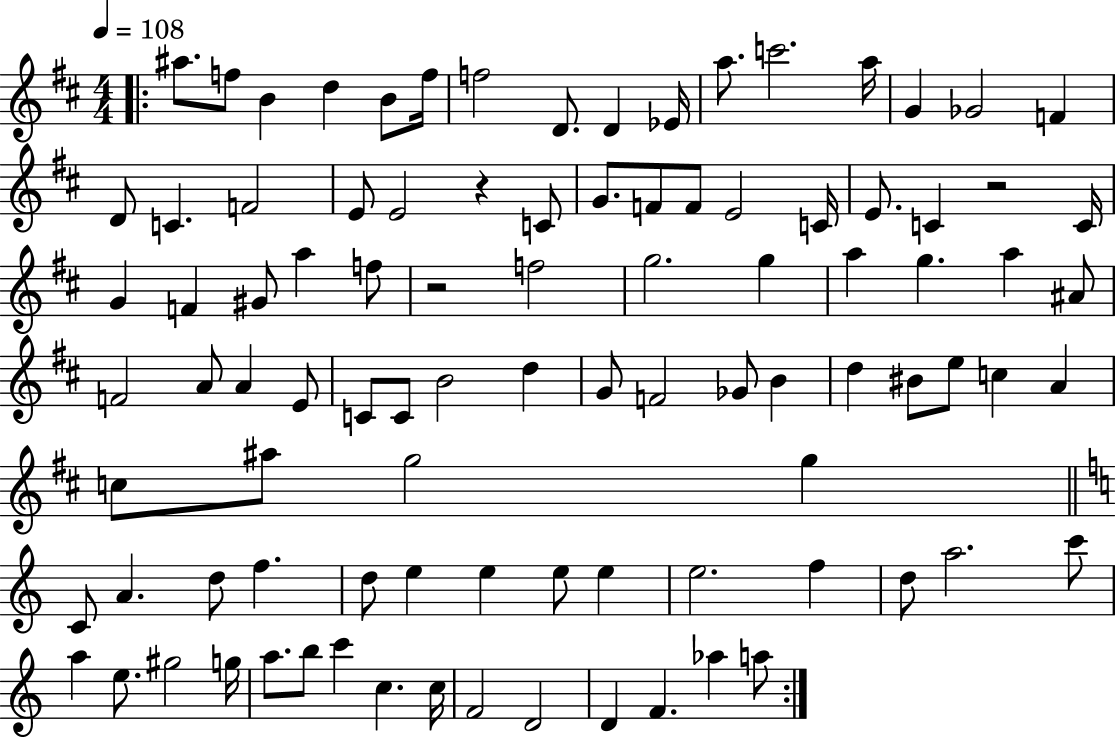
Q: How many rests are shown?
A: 3